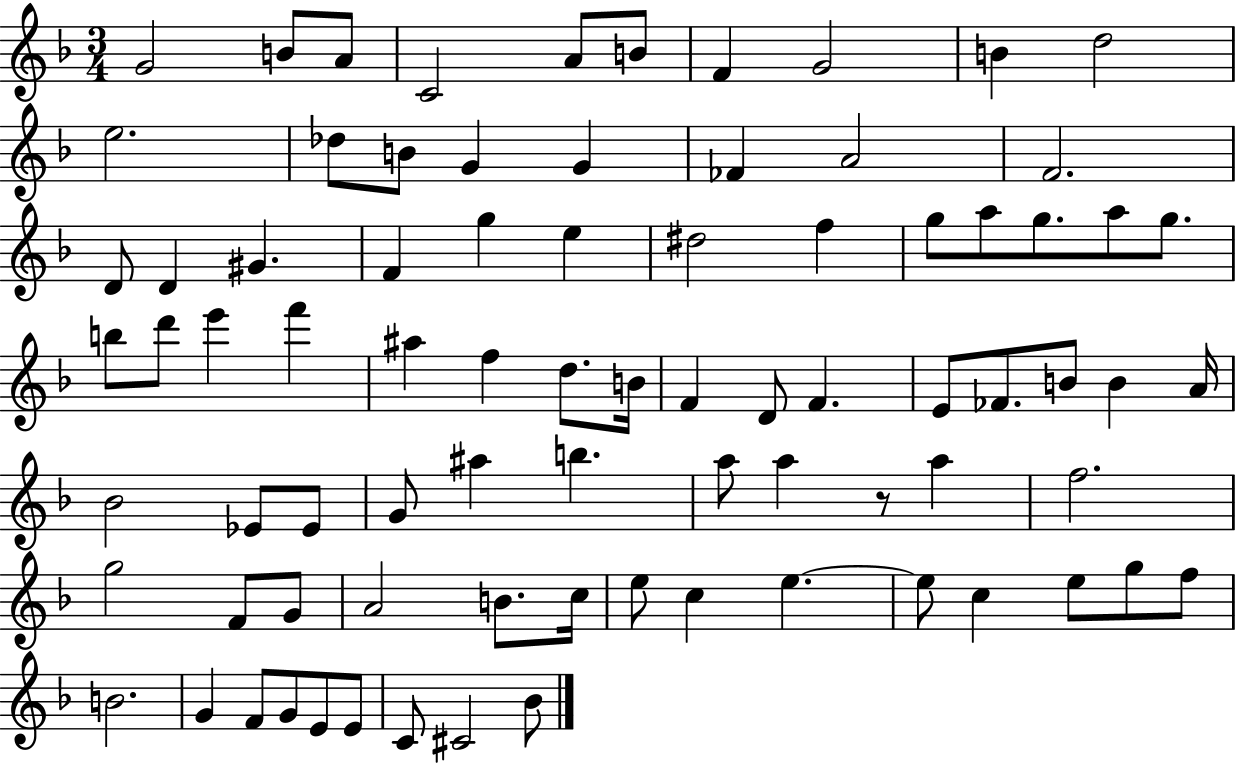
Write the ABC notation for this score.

X:1
T:
M:3/4
L:1/8
K:F
G4 =B A | C4 A =B | F2 G4 | =B2 d4 |
e6 | _d =B G2 G2 | _F2 A4 | F6 |
D D2 ^G3 | F2 g2 e2 | ^d4 f2 | g a g3/2 a g3/2 |
=b d' e'2 f'2 | ^a2 f2 d3/2 =B/2 | F2 D F3 | E _F3/2 =B =B2 A/2 |
B4 _E _E | G ^a2 =b3 | a a2 z a2 | f6 |
g4 F G | A4 =B3/2 c/2 | e c2 e3- | e c2 e g f |
=B6 | G2 F G E E | C ^C4 B |]